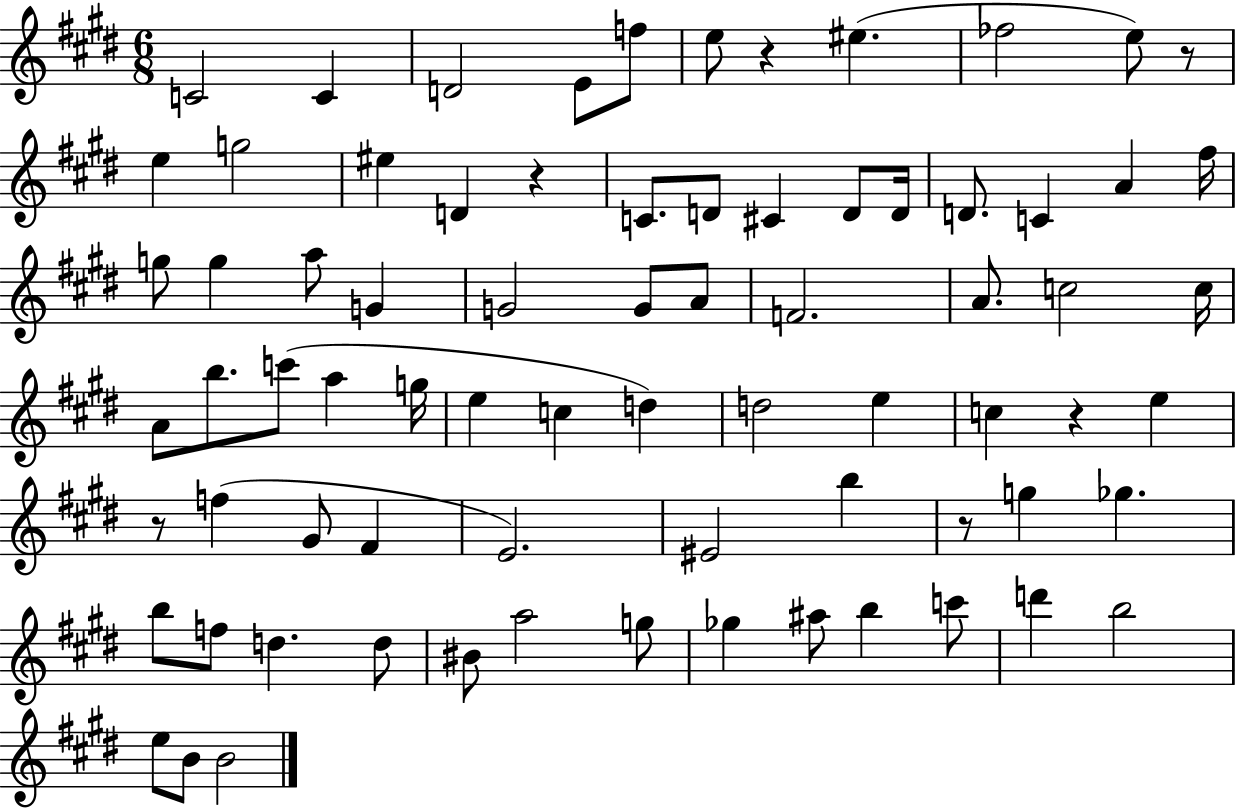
{
  \clef treble
  \numericTimeSignature
  \time 6/8
  \key e \major
  c'2 c'4 | d'2 e'8 f''8 | e''8 r4 eis''4.( | fes''2 e''8) r8 | \break e''4 g''2 | eis''4 d'4 r4 | c'8. d'8 cis'4 d'8 d'16 | d'8. c'4 a'4 fis''16 | \break g''8 g''4 a''8 g'4 | g'2 g'8 a'8 | f'2. | a'8. c''2 c''16 | \break a'8 b''8. c'''8( a''4 g''16 | e''4 c''4 d''4) | d''2 e''4 | c''4 r4 e''4 | \break r8 f''4( gis'8 fis'4 | e'2.) | eis'2 b''4 | r8 g''4 ges''4. | \break b''8 f''8 d''4. d''8 | bis'8 a''2 g''8 | ges''4 ais''8 b''4 c'''8 | d'''4 b''2 | \break e''8 b'8 b'2 | \bar "|."
}